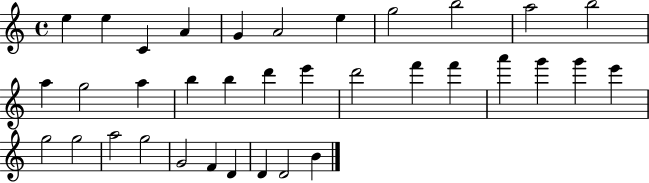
E5/q E5/q C4/q A4/q G4/q A4/h E5/q G5/h B5/h A5/h B5/h A5/q G5/h A5/q B5/q B5/q D6/q E6/q D6/h F6/q F6/q A6/q G6/q G6/q E6/q G5/h G5/h A5/h G5/h G4/h F4/q D4/q D4/q D4/h B4/q